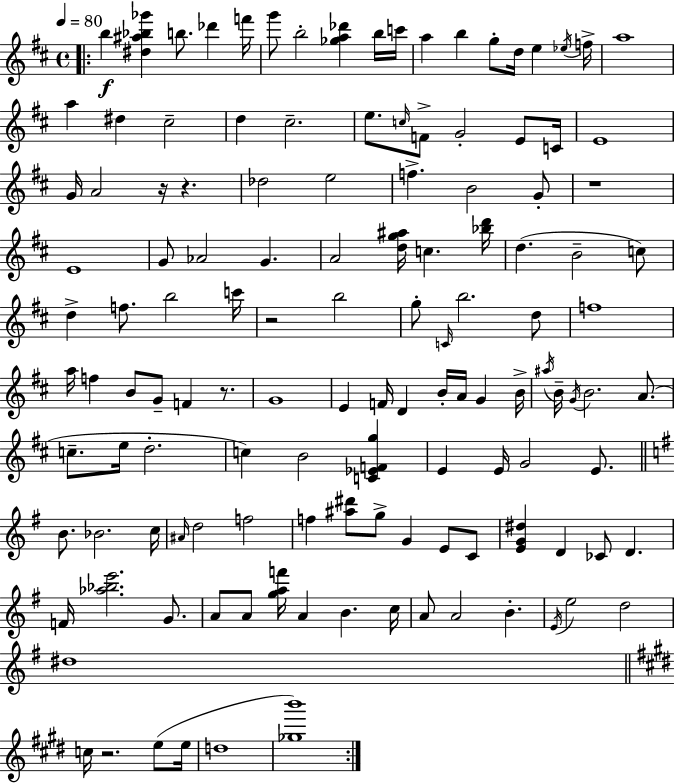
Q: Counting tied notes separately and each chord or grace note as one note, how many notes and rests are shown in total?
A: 129